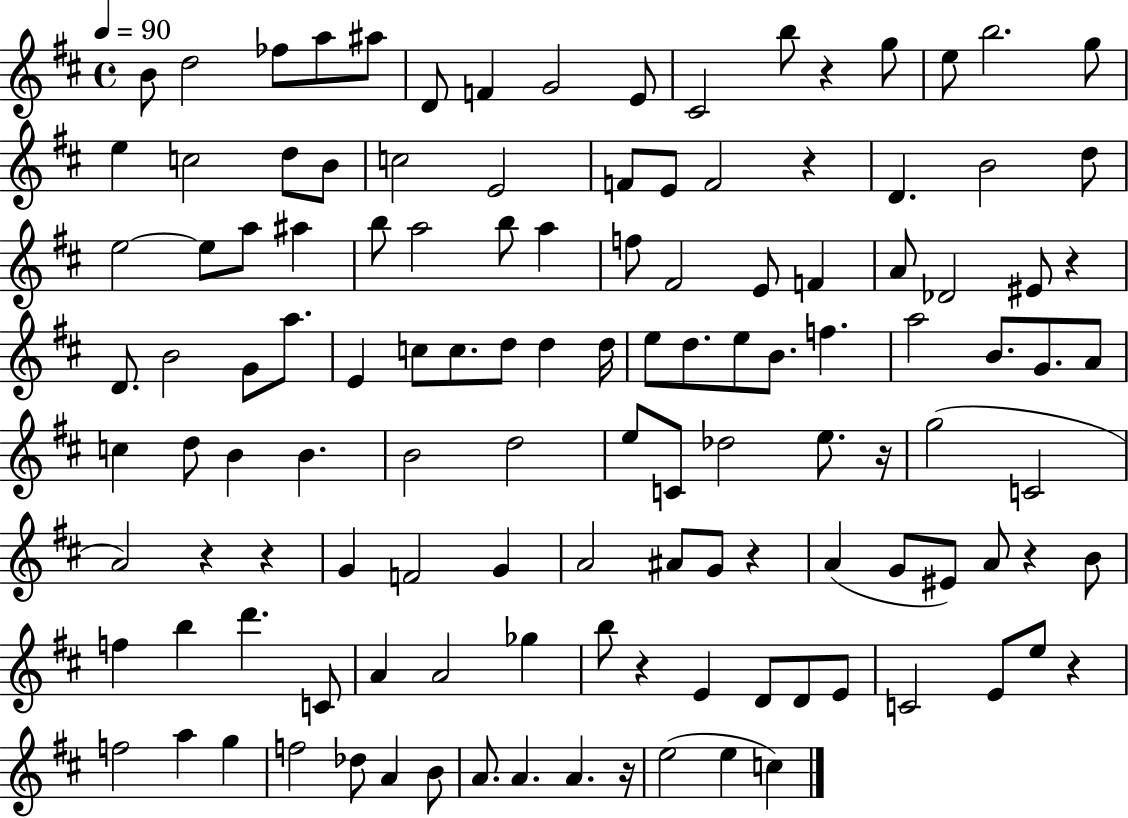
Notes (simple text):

B4/e D5/h Fb5/e A5/e A#5/e D4/e F4/q G4/h E4/e C#4/h B5/e R/q G5/e E5/e B5/h. G5/e E5/q C5/h D5/e B4/e C5/h E4/h F4/e E4/e F4/h R/q D4/q. B4/h D5/e E5/h E5/e A5/e A#5/q B5/e A5/h B5/e A5/q F5/e F#4/h E4/e F4/q A4/e Db4/h E#4/e R/q D4/e. B4/h G4/e A5/e. E4/q C5/e C5/e. D5/e D5/q D5/s E5/e D5/e. E5/e B4/e. F5/q. A5/h B4/e. G4/e. A4/e C5/q D5/e B4/q B4/q. B4/h D5/h E5/e C4/e Db5/h E5/e. R/s G5/h C4/h A4/h R/q R/q G4/q F4/h G4/q A4/h A#4/e G4/e R/q A4/q G4/e E#4/e A4/e R/q B4/e F5/q B5/q D6/q. C4/e A4/q A4/h Gb5/q B5/e R/q E4/q D4/e D4/e E4/e C4/h E4/e E5/e R/q F5/h A5/q G5/q F5/h Db5/e A4/q B4/e A4/e. A4/q. A4/q. R/s E5/h E5/q C5/q